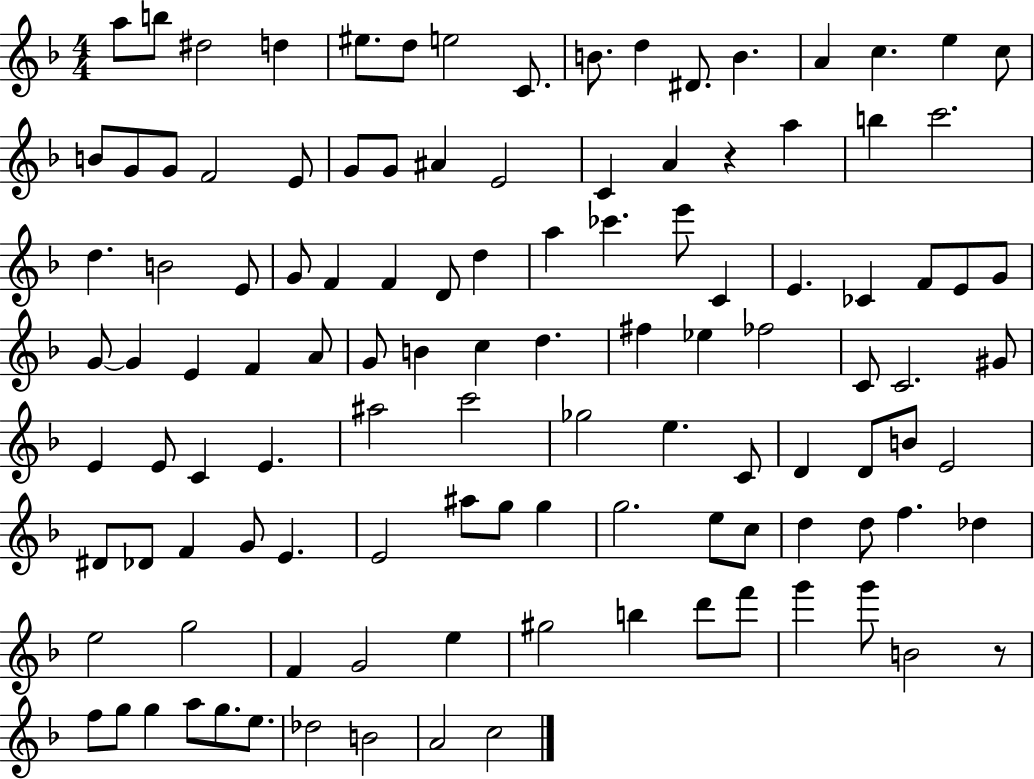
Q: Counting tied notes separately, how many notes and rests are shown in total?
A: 115